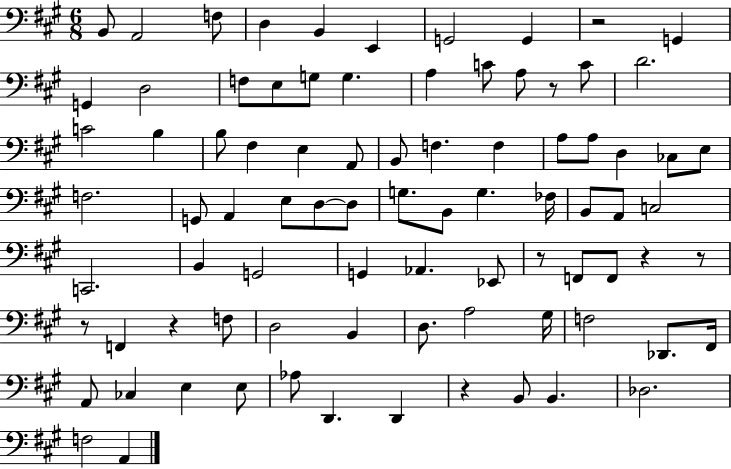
{
  \clef bass
  \numericTimeSignature
  \time 6/8
  \key a \major
  b,8 a,2 f8 | d4 b,4 e,4 | g,2 g,4 | r2 g,4 | \break g,4 d2 | f8 e8 g8 g4. | a4 c'8 a8 r8 c'8 | d'2. | \break c'2 b4 | b8 fis4 e4 a,8 | b,8 f4. f4 | a8 a8 d4 ces8 e8 | \break f2. | g,8 a,4 e8 d8~ d8 | g8. b,8 g4. fes16 | b,8 a,8 c2 | \break c,2. | b,4 g,2 | g,4 aes,4. ees,8 | r8 f,8 f,8 r4 r8 | \break r8 f,4 r4 f8 | d2 b,4 | d8. a2 gis16 | f2 des,8. fis,16 | \break a,8 ces4 e4 e8 | aes8 d,4. d,4 | r4 b,8 b,4. | des2. | \break f2 a,4 | \bar "|."
}